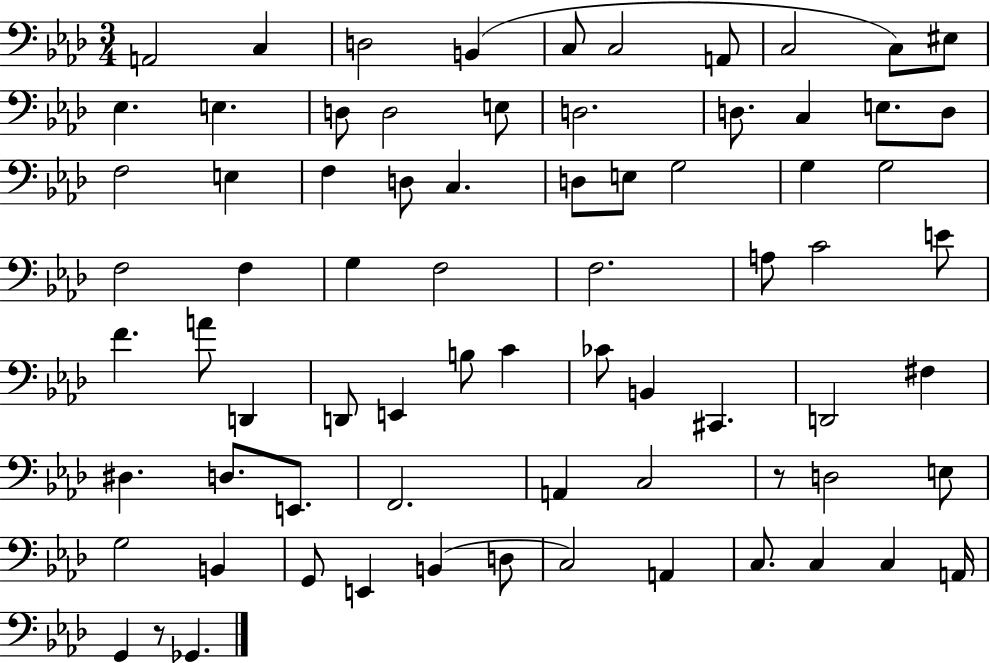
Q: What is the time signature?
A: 3/4